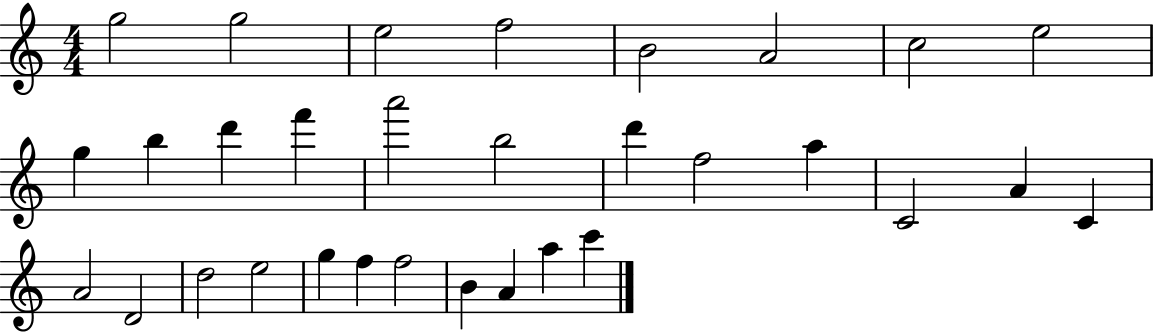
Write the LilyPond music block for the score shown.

{
  \clef treble
  \numericTimeSignature
  \time 4/4
  \key c \major
  g''2 g''2 | e''2 f''2 | b'2 a'2 | c''2 e''2 | \break g''4 b''4 d'''4 f'''4 | a'''2 b''2 | d'''4 f''2 a''4 | c'2 a'4 c'4 | \break a'2 d'2 | d''2 e''2 | g''4 f''4 f''2 | b'4 a'4 a''4 c'''4 | \break \bar "|."
}